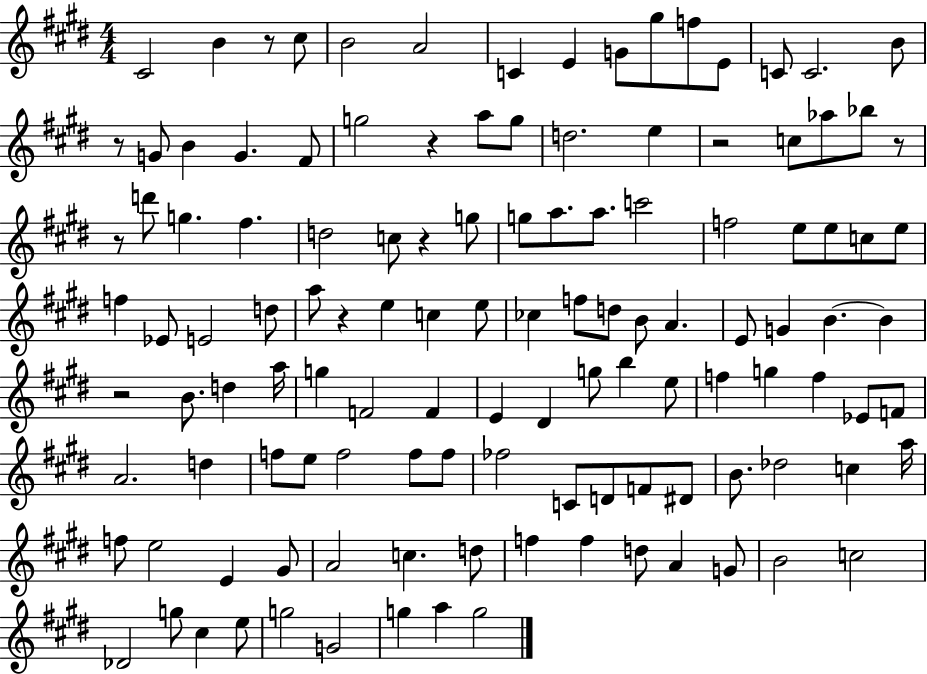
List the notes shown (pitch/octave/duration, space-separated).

C#4/h B4/q R/e C#5/e B4/h A4/h C4/q E4/q G4/e G#5/e F5/e E4/e C4/e C4/h. B4/e R/e G4/e B4/q G4/q. F#4/e G5/h R/q A5/e G5/e D5/h. E5/q R/h C5/e Ab5/e Bb5/e R/e R/e D6/e G5/q. F#5/q. D5/h C5/e R/q G5/e G5/e A5/e. A5/e. C6/h F5/h E5/e E5/e C5/e E5/e F5/q Eb4/e E4/h D5/e A5/e R/q E5/q C5/q E5/e Cb5/q F5/e D5/e B4/e A4/q. E4/e G4/q B4/q. B4/q R/h B4/e. D5/q A5/s G5/q F4/h F4/q E4/q D#4/q G5/e B5/q E5/e F5/q G5/q F5/q Eb4/e F4/e A4/h. D5/q F5/e E5/e F5/h F5/e F5/e Fb5/h C4/e D4/e F4/e D#4/e B4/e. Db5/h C5/q A5/s F5/e E5/h E4/q G#4/e A4/h C5/q. D5/e F5/q F5/q D5/e A4/q G4/e B4/h C5/h Db4/h G5/e C#5/q E5/e G5/h G4/h G5/q A5/q G5/h